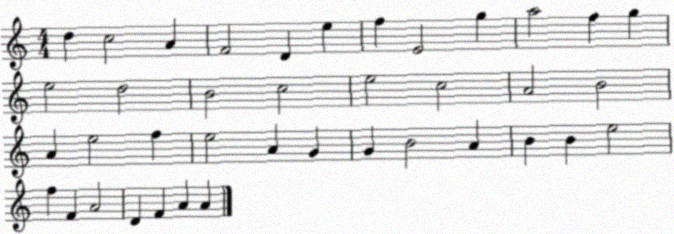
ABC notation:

X:1
T:
M:4/4
L:1/8
K:C
d2 c4 A2 | F4 D2 e2 | f2 E4 g2 | a4 f2 g2 |
e4 d4 | B4 c4 | e4 c4 | A4 B4 |
A2 e4 f2 | e4 A2 G2 | G2 B4 A2 | B2 B2 e4 |
f2 F2 A4 | D2 F2 A2 A2 |]